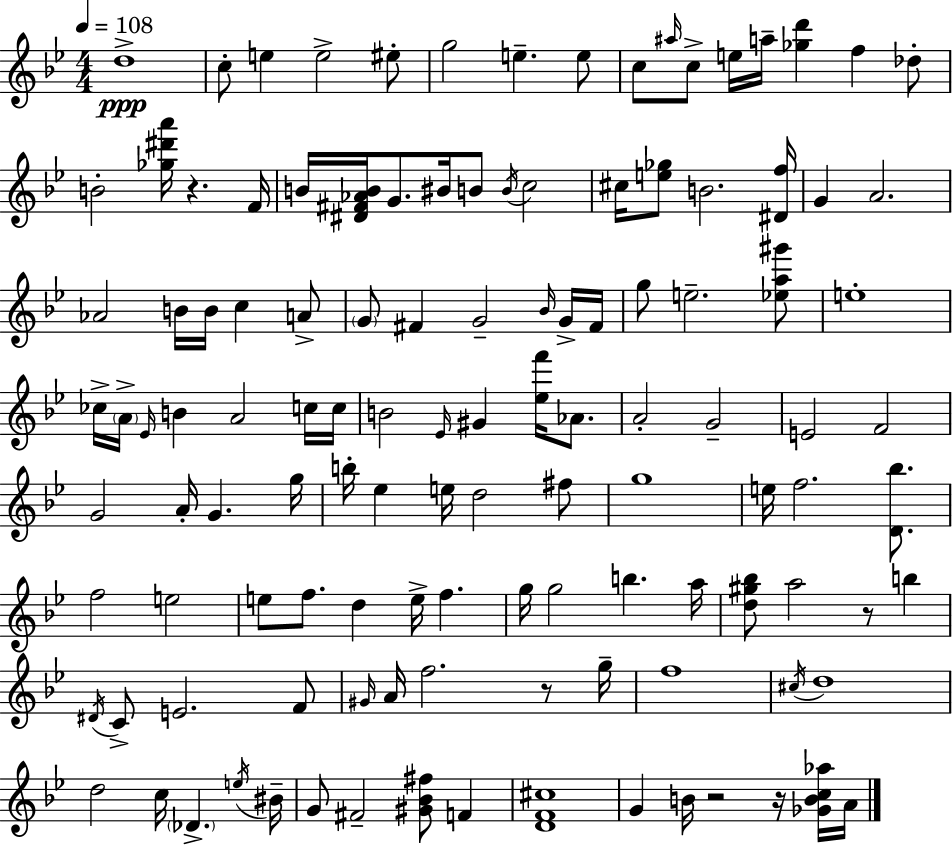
{
  \clef treble
  \numericTimeSignature
  \time 4/4
  \key g \minor
  \tempo 4 = 108
  d''1->\ppp | c''8-. e''4 e''2-> eis''8-. | g''2 e''4.-- e''8 | c''8 \grace { ais''16 } c''8-> e''16 a''16-- <ges'' d'''>4 f''4 des''8-. | \break b'2-. <ges'' dis''' a'''>16 r4. f'16 | b'16 <dis' fis' aes' b'>16 g'8. bis'16 b'8 \acciaccatura { b'16 } c''2 | cis''16 <e'' ges''>8 b'2. <dis' f''>16 | g'4 a'2. | \break aes'2 b'16 b'16 c''4 a'8-> | \parenthesize g'8 fis'4 g'2-- \grace { bes'16 } g'16-> fis'16 | g''8 e''2.-- <ees'' a'' gis'''>8 | e''1-. | \break ces''16-> \parenthesize a'16-> \grace { ees'16 } b'4 a'2 c''16 c''16 | b'2 \grace { ees'16 } gis'4 <ees'' f'''>16 aes'8. | a'2-. g'2-- | e'2 f'2 | \break g'2 a'16-. g'4. g''16 | b''16-. ees''4 e''16 d''2 fis''8 | g''1 | e''16 f''2. <d' bes''>8. | \break f''2 e''2 | e''8 f''8. d''4 e''16-> f''4. | g''16 g''2 b''4. a''16 | <d'' gis'' bes''>8 a''2 r8 b''4 | \break \acciaccatura { dis'16 } c'8-> e'2. f'8 | \grace { gis'16 } a'16 f''2. r8 g''16-- | f''1 | \acciaccatura { cis''16 } d''1 | \break d''2 c''16 \parenthesize des'4.-> \acciaccatura { e''16 } bis'16-- | g'8 fis'2-- <gis' bes' fis''>8 f'4 | <d' f' cis''>1 | g'4 b'16 r2 r16 <ges' b' c'' aes''>16 a'16 | \break \bar "|."
}